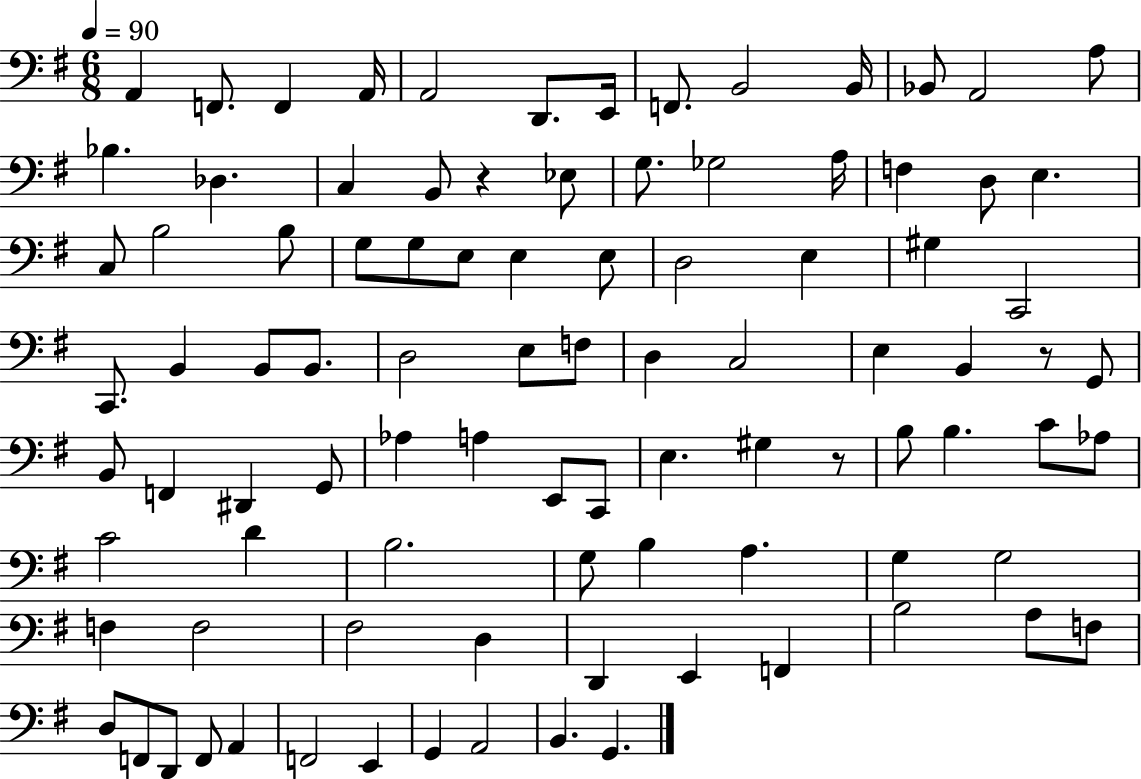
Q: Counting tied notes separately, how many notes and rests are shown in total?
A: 94